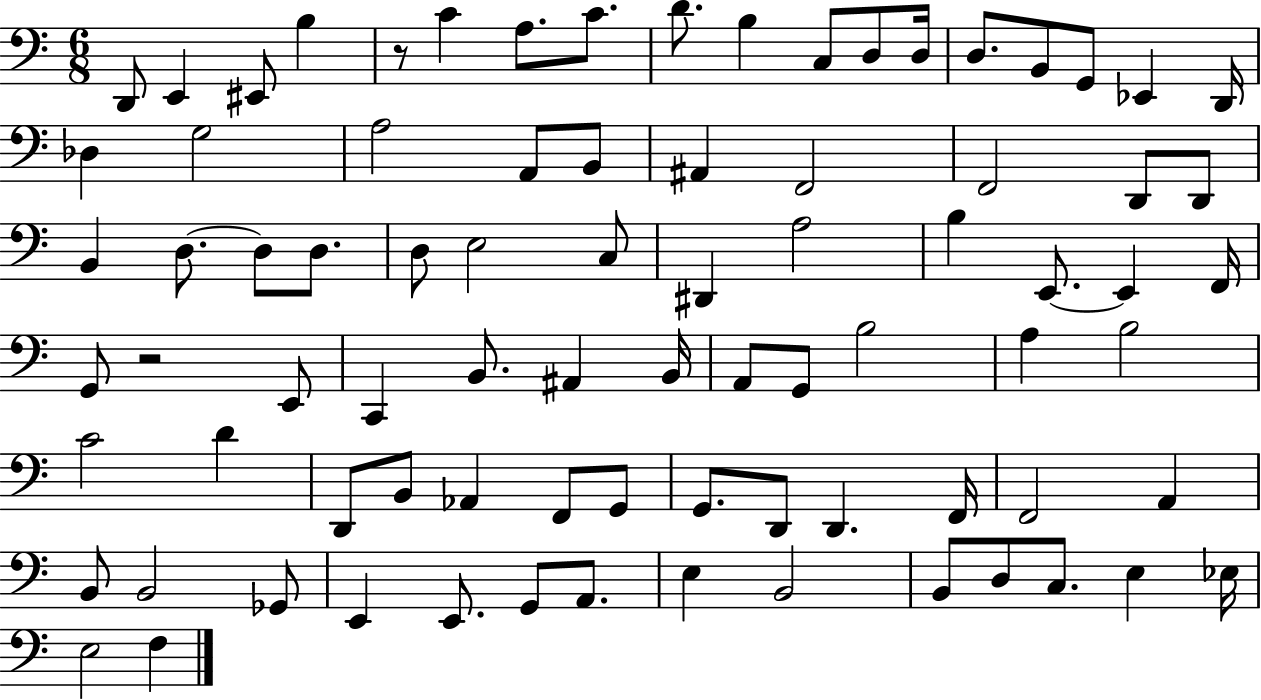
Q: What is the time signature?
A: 6/8